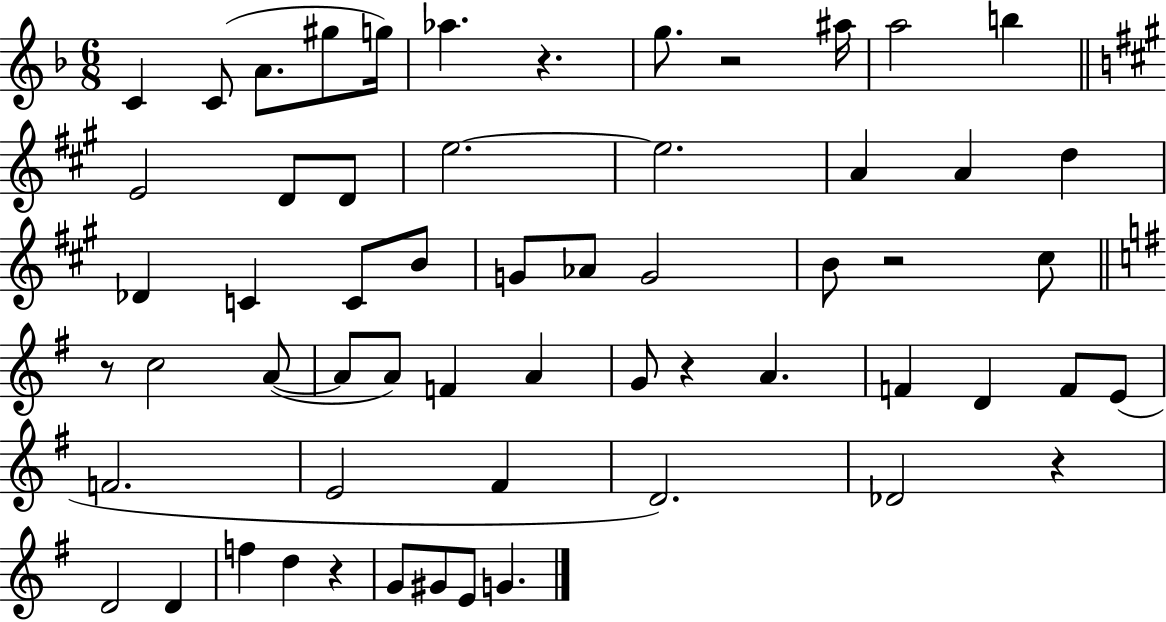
C4/q C4/e A4/e. G#5/e G5/s Ab5/q. R/q. G5/e. R/h A#5/s A5/h B5/q E4/h D4/e D4/e E5/h. E5/h. A4/q A4/q D5/q Db4/q C4/q C4/e B4/e G4/e Ab4/e G4/h B4/e R/h C#5/e R/e C5/h A4/e A4/e A4/e F4/q A4/q G4/e R/q A4/q. F4/q D4/q F4/e E4/e F4/h. E4/h F#4/q D4/h. Db4/h R/q D4/h D4/q F5/q D5/q R/q G4/e G#4/e E4/e G4/q.